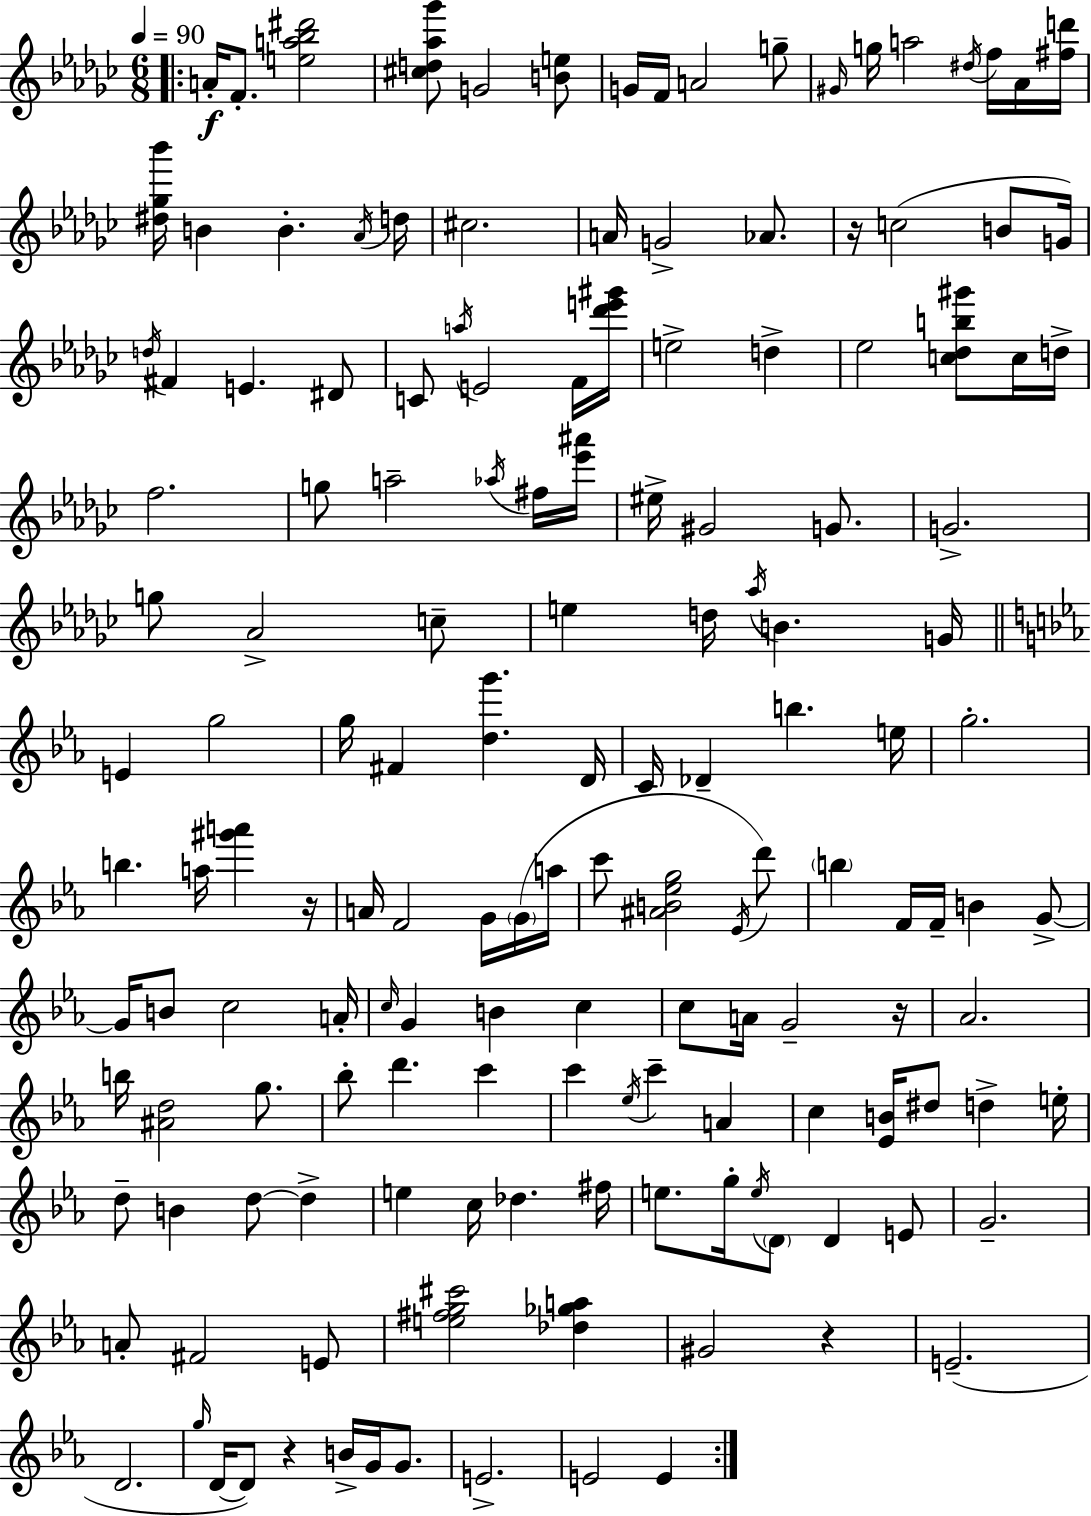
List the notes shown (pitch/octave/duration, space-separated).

A4/s F4/e. [E5,A5,Bb5,D#6]/h [C#5,D5,Ab5,Gb6]/e G4/h [B4,E5]/e G4/s F4/s A4/h G5/e {G#4/s} G5/s A5/h {D#5/s} F5/s Ab4/s [F#5,D6]/s [D#5,Gb5,Bb6]/s B4/q B4/q. {Ab4/s} D5/s C#5/h. A4/s G4/h Ab4/e. R/s C5/h B4/e G4/s {D5/s} F#4/q E4/q. D#4/e C4/e {A5/s} E4/h F4/s [Db6,E6,G#6]/s E5/h D5/q Eb5/h [C5,Db5,B5,G#6]/e C5/s D5/s F5/h. G5/e A5/h {Ab5/s} F#5/s [Eb6,A#6]/s E#5/s G#4/h G4/e. G4/h. G5/e Ab4/h C5/e E5/q D5/s {Ab5/s} B4/q. G4/s E4/q G5/h G5/s F#4/q [D5,G6]/q. D4/s C4/s Db4/q B5/q. E5/s G5/h. B5/q. A5/s [G#6,A6]/q R/s A4/s F4/h G4/s G4/s A5/s C6/e [A#4,B4,Eb5,G5]/h {Eb4/s} D6/e B5/q F4/s F4/s B4/q G4/e G4/s B4/e C5/h A4/s {C5/s} G4/q B4/q C5/q C5/e A4/s G4/h R/s Ab4/h. B5/s [A#4,D5]/h G5/e. Bb5/e D6/q. C6/q C6/q {Eb5/s} C6/q A4/q C5/q [Eb4,B4]/s D#5/e D5/q E5/s D5/e B4/q D5/e D5/q E5/q C5/s Db5/q. F#5/s E5/e. G5/s {E5/s} D4/e D4/q E4/e G4/h. A4/e F#4/h E4/e [E5,F#5,G5,C#6]/h [Db5,Gb5,A5]/q G#4/h R/q E4/h. D4/h. {G5/s} D4/s D4/e R/q B4/s G4/s G4/e. E4/h. E4/h E4/q